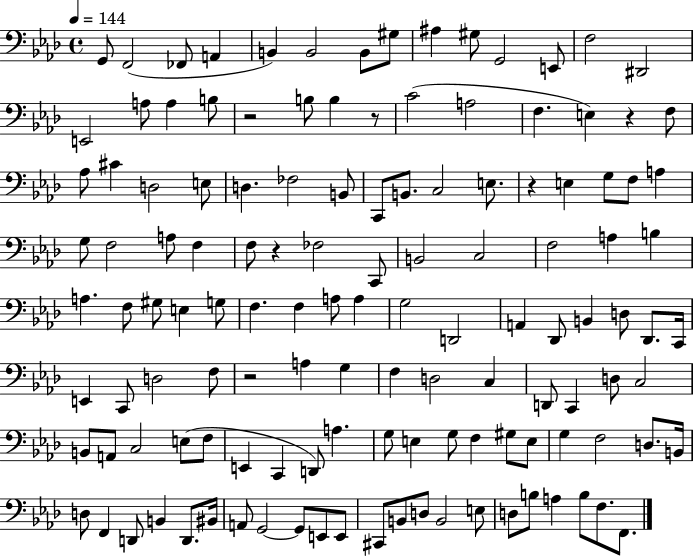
{
  \clef bass
  \time 4/4
  \defaultTimeSignature
  \key aes \major
  \tempo 4 = 144
  g,8 f,2( fes,8 a,4 | b,4) b,2 b,8 gis8 | ais4 gis8 g,2 e,8 | f2 dis,2 | \break e,2 a8 a4 b8 | r2 b8 b4 r8 | c'2( a2 | f4. e4) r4 f8 | \break aes8 cis'4 d2 e8 | d4. fes2 b,8 | c,8 b,8. c2 e8. | r4 e4 g8 f8 a4 | \break g8 f2 a8 f4 | f8 r4 fes2 c,8 | b,2 c2 | f2 a4 b4 | \break a4. f8 gis8 e4 g8 | f4. f4 a8 a4 | g2 d,2 | a,4 des,8 b,4 d8 des,8. c,16 | \break e,4 c,8 d2 f8 | r2 a4 g4 | f4 d2 c4 | d,8 c,4 d8 c2 | \break b,8 a,8 c2 e8( f8 | e,4 c,4 d,8) a4. | g8 e4 g8 f4 gis8 e8 | g4 f2 d8. b,16 | \break d8 f,4 d,8 b,4 d,8. bis,16 | a,8 g,2~ g,8 e,8 e,8 | cis,8 b,8 d8 b,2 e8 | d8 b8 a4 b8 f8. f,8. | \break \bar "|."
}